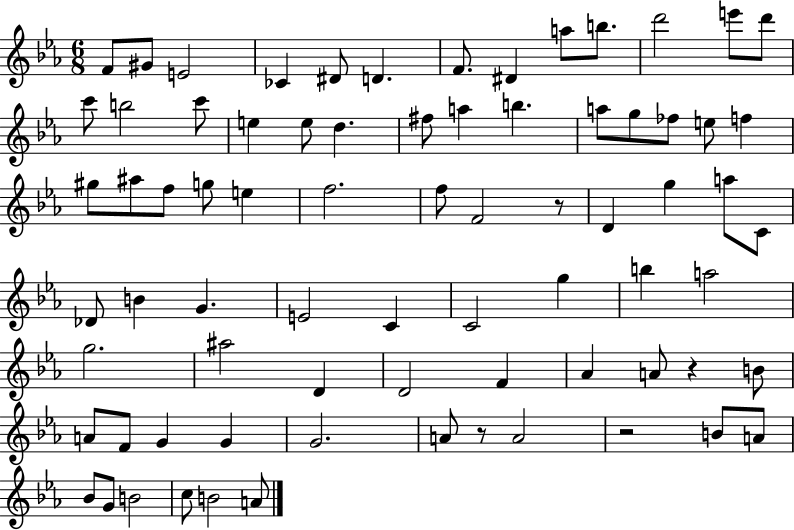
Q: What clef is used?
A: treble